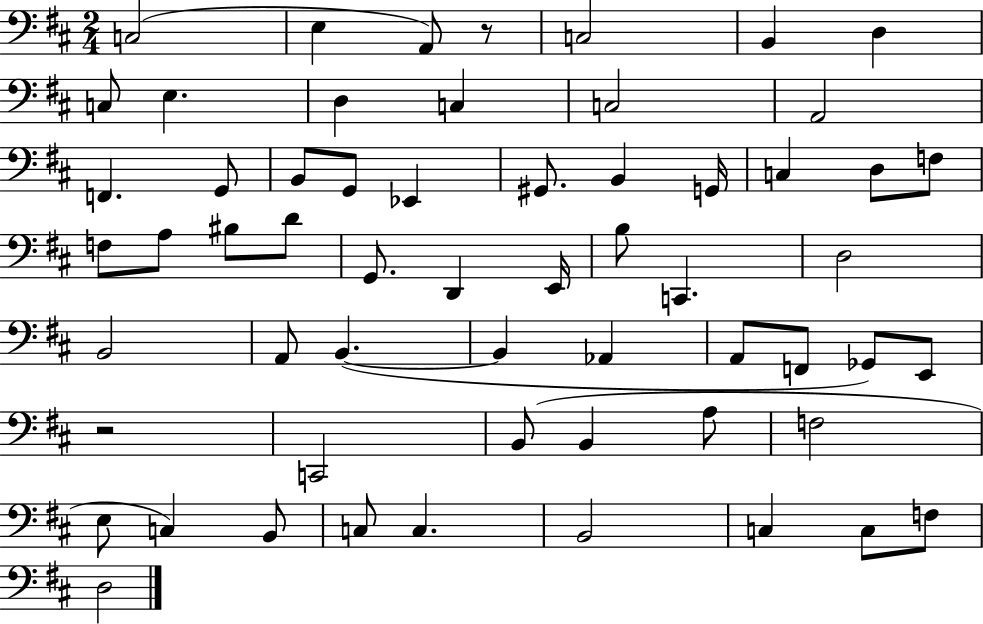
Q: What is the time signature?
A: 2/4